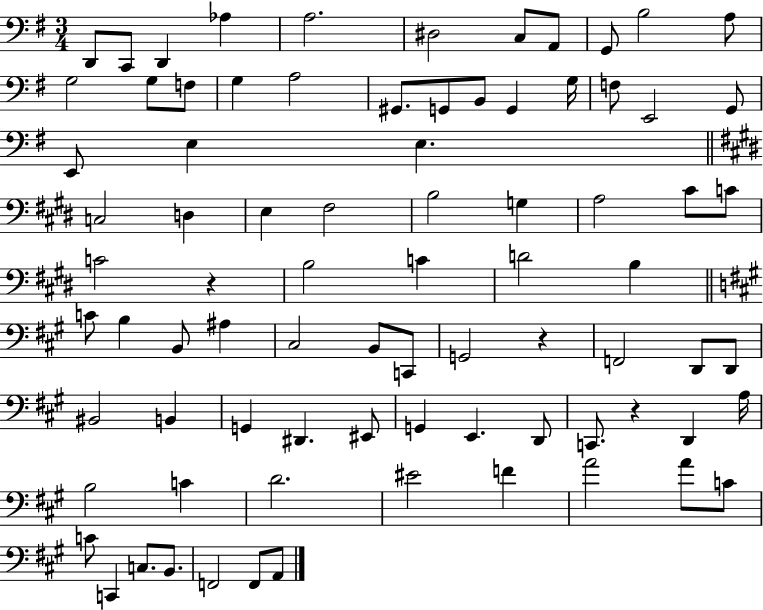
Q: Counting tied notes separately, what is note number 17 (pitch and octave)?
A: G#2